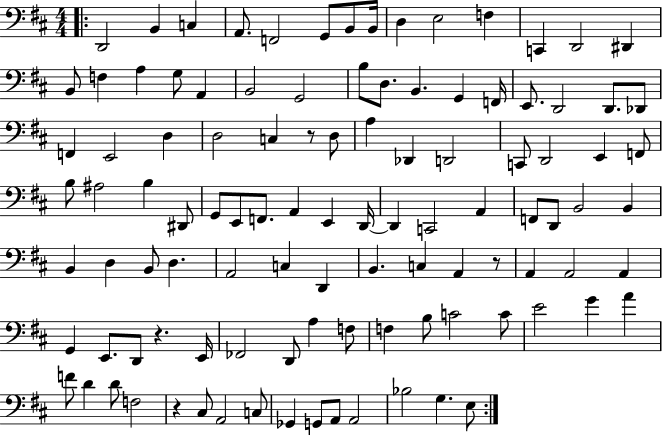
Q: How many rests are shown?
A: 4